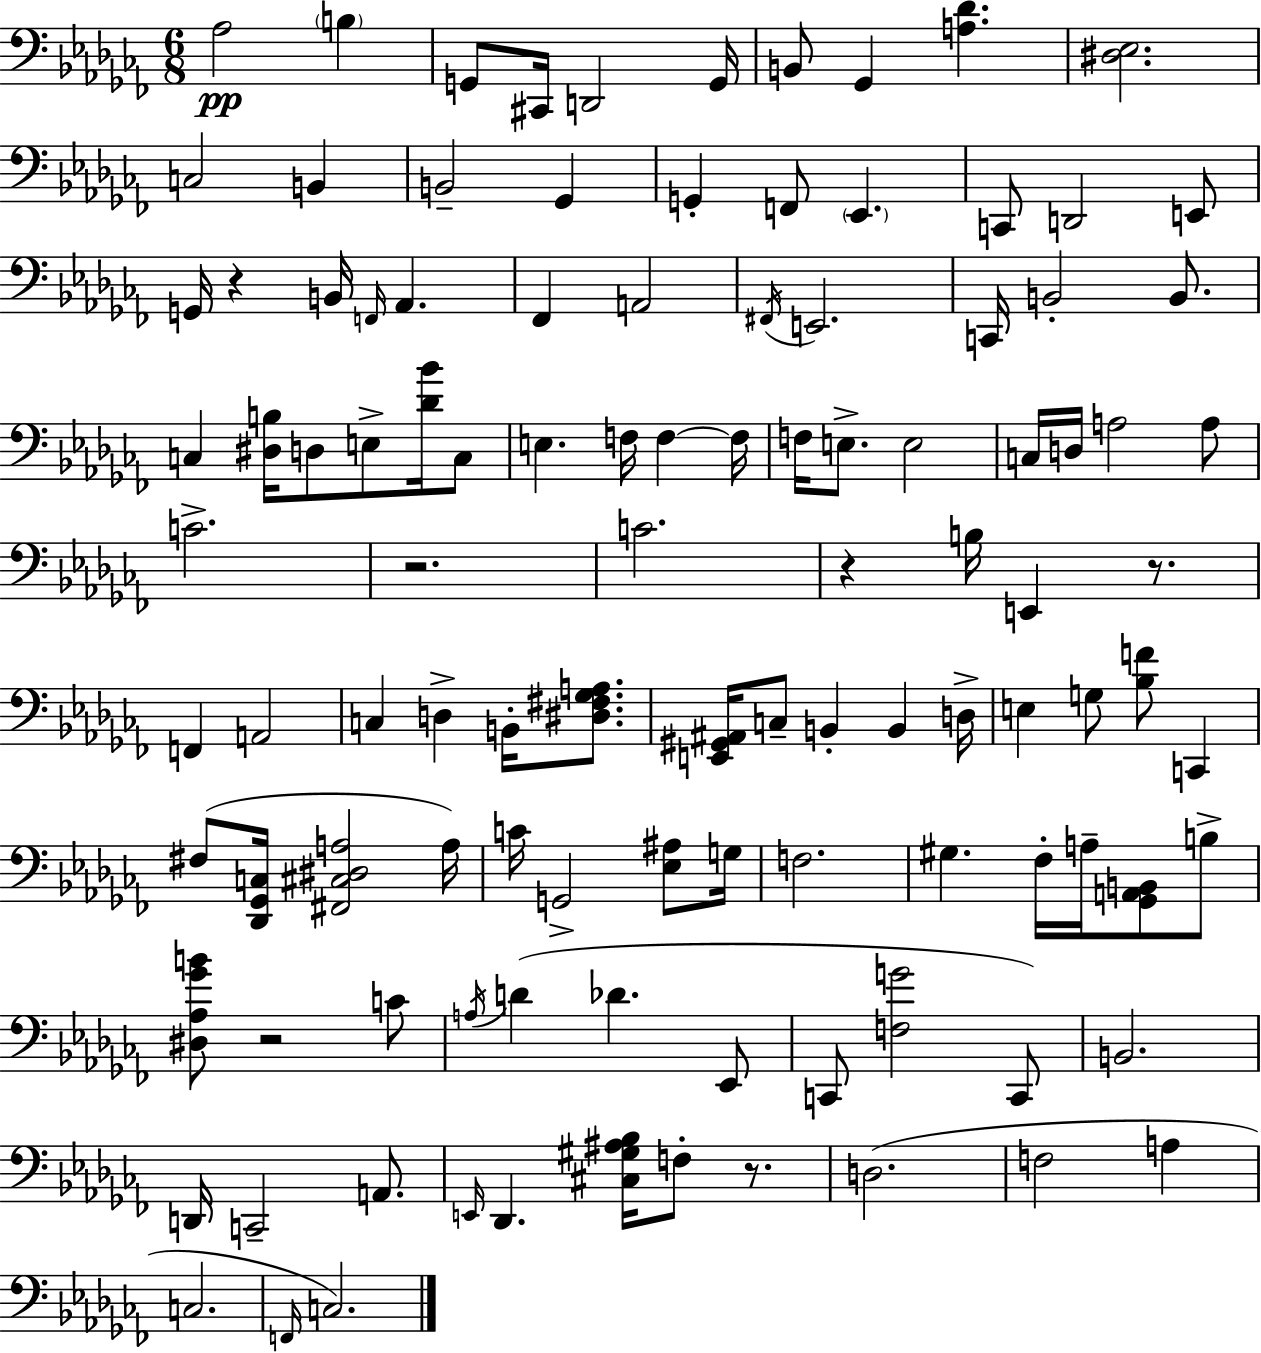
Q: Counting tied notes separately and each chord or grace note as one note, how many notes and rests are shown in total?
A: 110